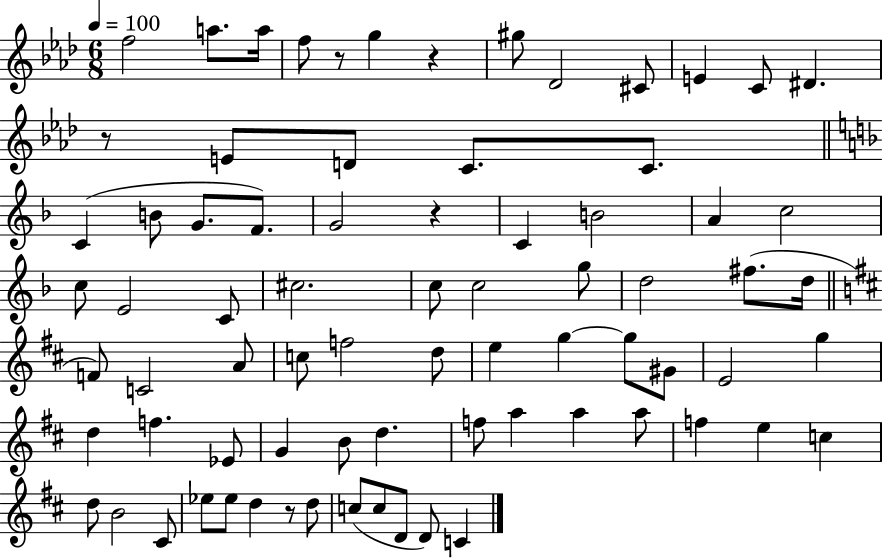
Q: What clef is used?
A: treble